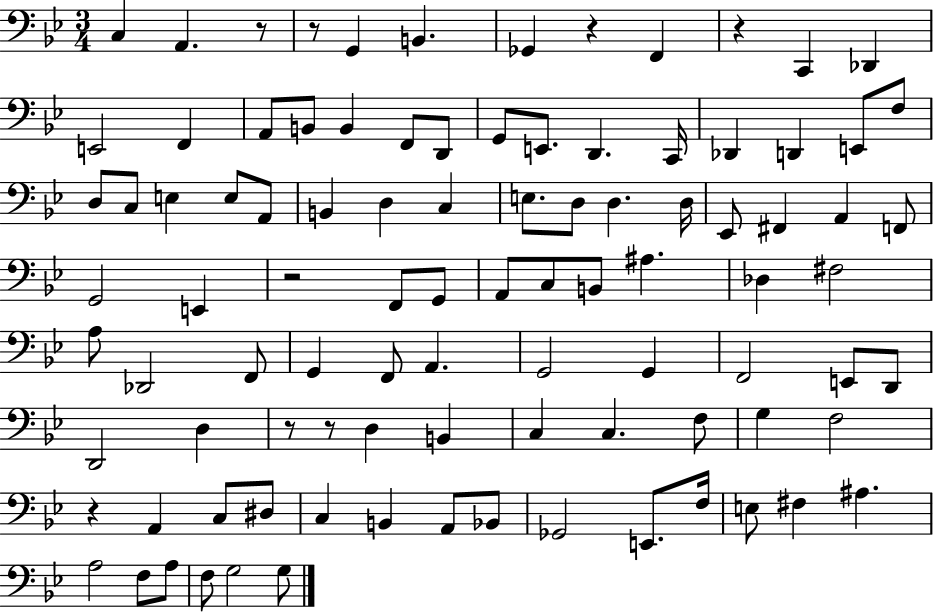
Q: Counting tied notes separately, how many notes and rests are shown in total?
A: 96